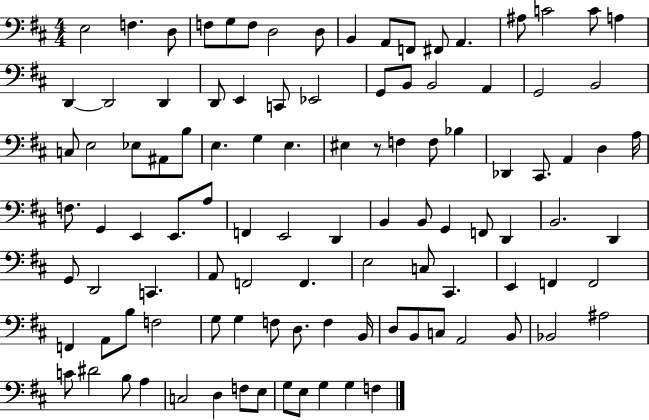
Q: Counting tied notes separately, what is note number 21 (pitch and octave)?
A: D2